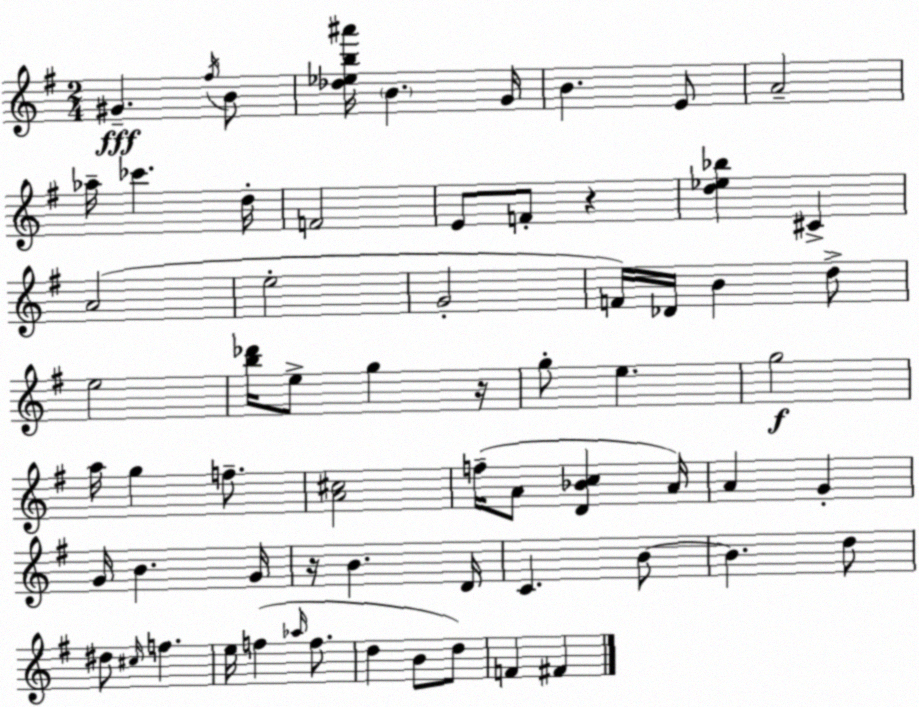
X:1
T:
M:2/4
L:1/8
K:G
!fff!!tenuto!^G3 {/f/2} B | [_d_eb^a']/2 B3 G/2 | B3 E | !tenuto!A4 |
!tenuto!_a/2 _c'3 .d/2 | =F4 | E .=F z2 | [d_e_b]2 !accent!^C2 |
(A4 | .e4 | .G4 | =F/2) _D/2 B2 !accent!=d |
e4 | [b_d']/2 !accent!e g2 z/2 | .g e3 | !f!g4 |
a/2 g2 !tenuto!=f3/2 | [A^c]4 | (!tenuto!=f/2 A [D_Bc]2 A/2) | A2 .G2 |
G/2 B3 G/2 | z/2 B3 D/2 | C3 B- | B3 d |
^d {^c/2} =f3 | e/2 (=f2 {_a/2} =f3/2 | d2 B d) | =F2 ^F2 |]